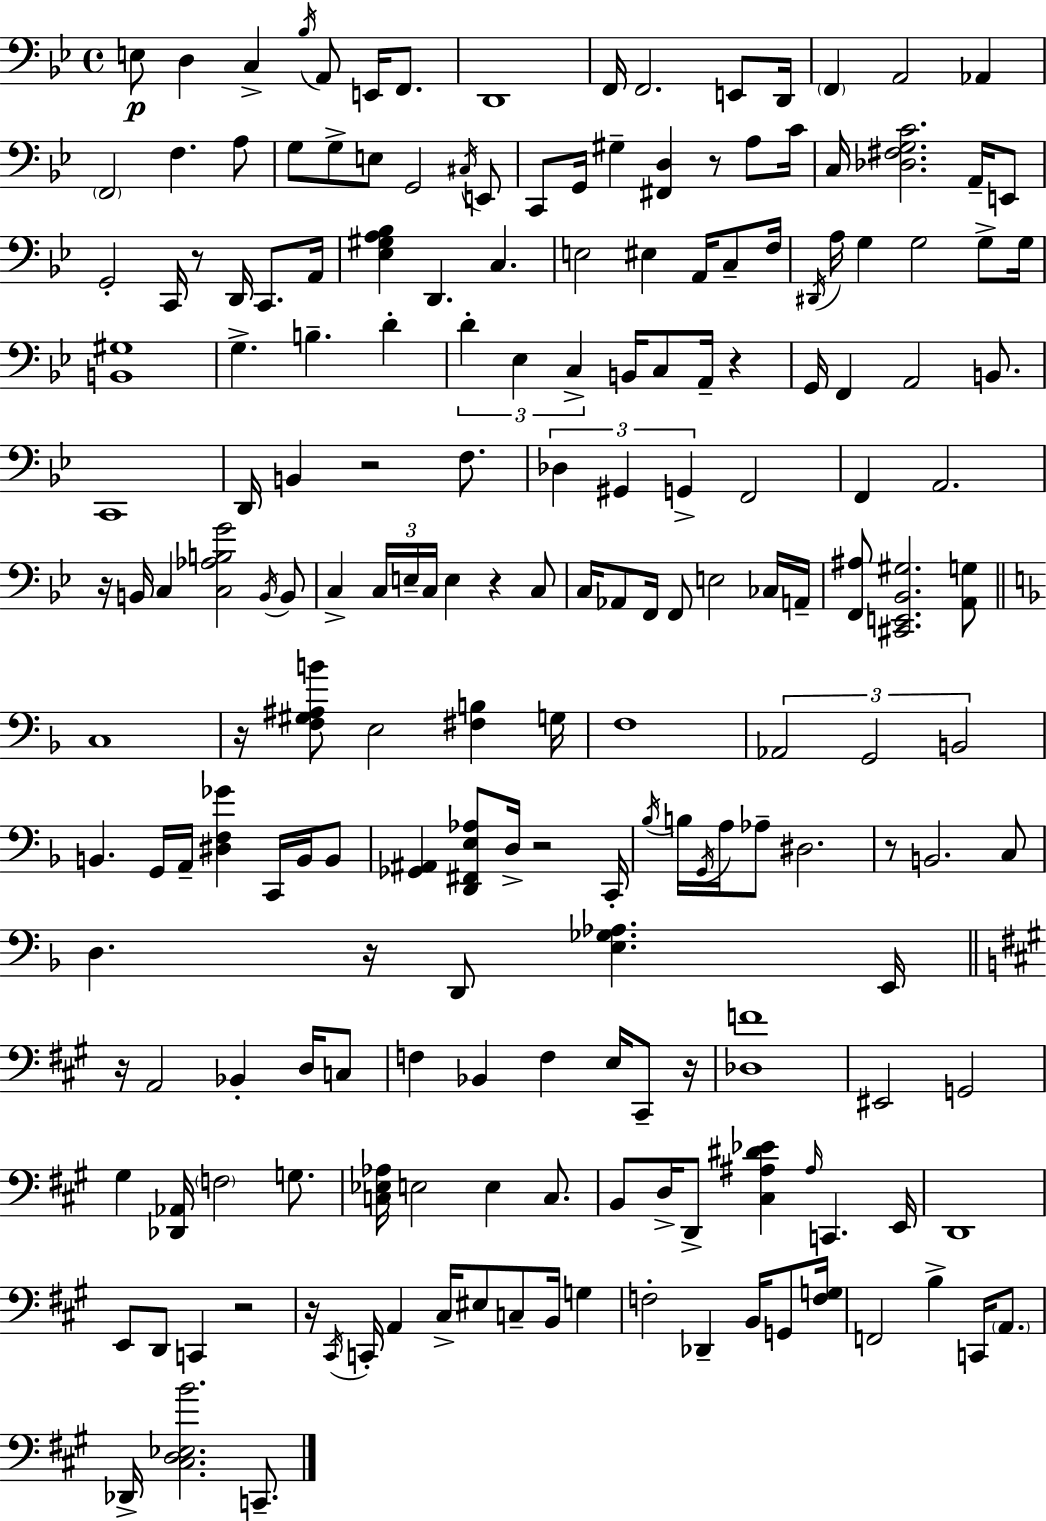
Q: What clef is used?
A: bass